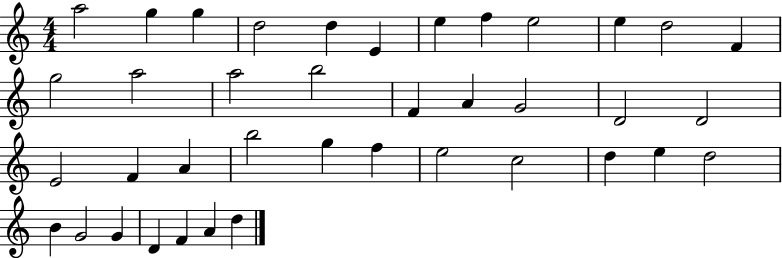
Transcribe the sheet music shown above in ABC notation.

X:1
T:
M:4/4
L:1/8
K:C
a4 g2 g2 | d4 d2 E2 | e2 f2 e4 | e2 d4 F2 |
g4 a4 | a4 b4 | F2 A2 G4 | D4 D4 |
E4 F2 A2 | b4 g2 f2 | e4 c4 | d2 e2 d4 |
B2 G4 G2 | D2 F2 A2 d2 |]